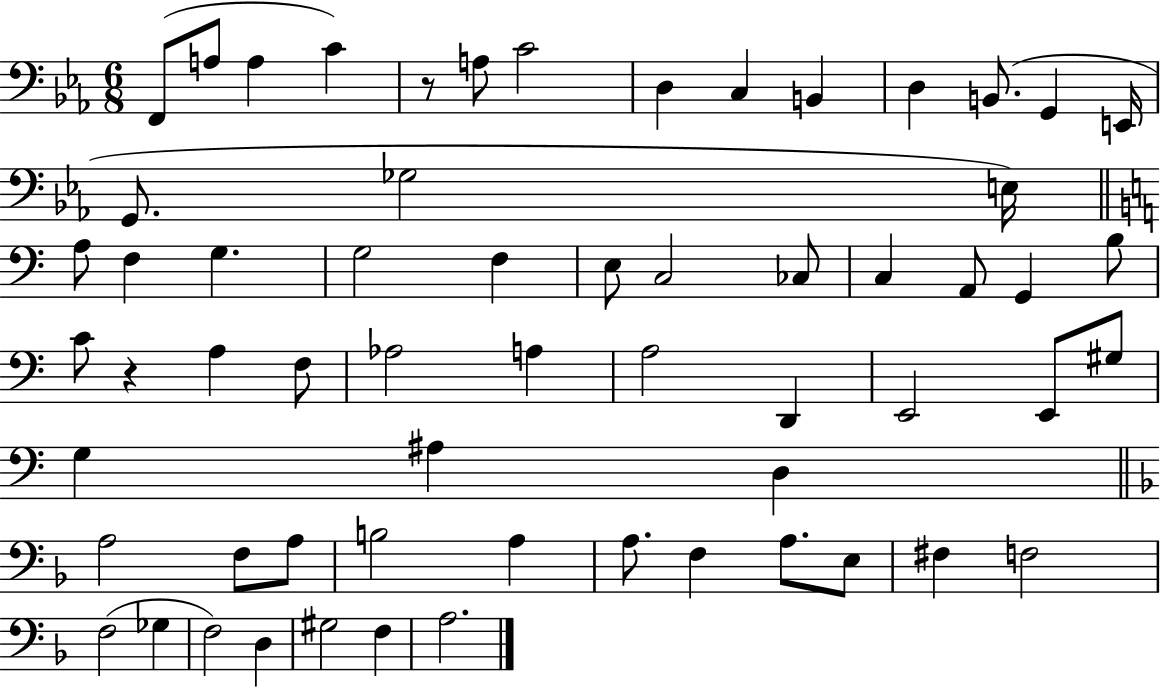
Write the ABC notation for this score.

X:1
T:
M:6/8
L:1/8
K:Eb clef=bass
(F,, =A, =A,2 C2) | z =A, C4 | D,2 C,2 =B,,2 | D,2 (=B,,3/2 G,,2 =E,,/2 |
G,,3/2 _G,4 =E,/2) ||
K:C clef=bass
A, F,2 G,3 | G,4 F,2 | E, C,4 _C, | C,2 A,, G,,2 B, |
C z2 A,2 F, | _A,4 =A,2 | A,4 D,,2 | E,,4 E,, ^G, |
G,2 ^A,2 D,2 ||
K:Dm clef=bass
A,4 F, A, | =B,4 A,2 | A,3/2 F,2 A,3/2 E, | ^F,2 =F,4 |
(F,4 _G,2 | F,4) D,2 | ^G,4 F,2 | A,6 |]